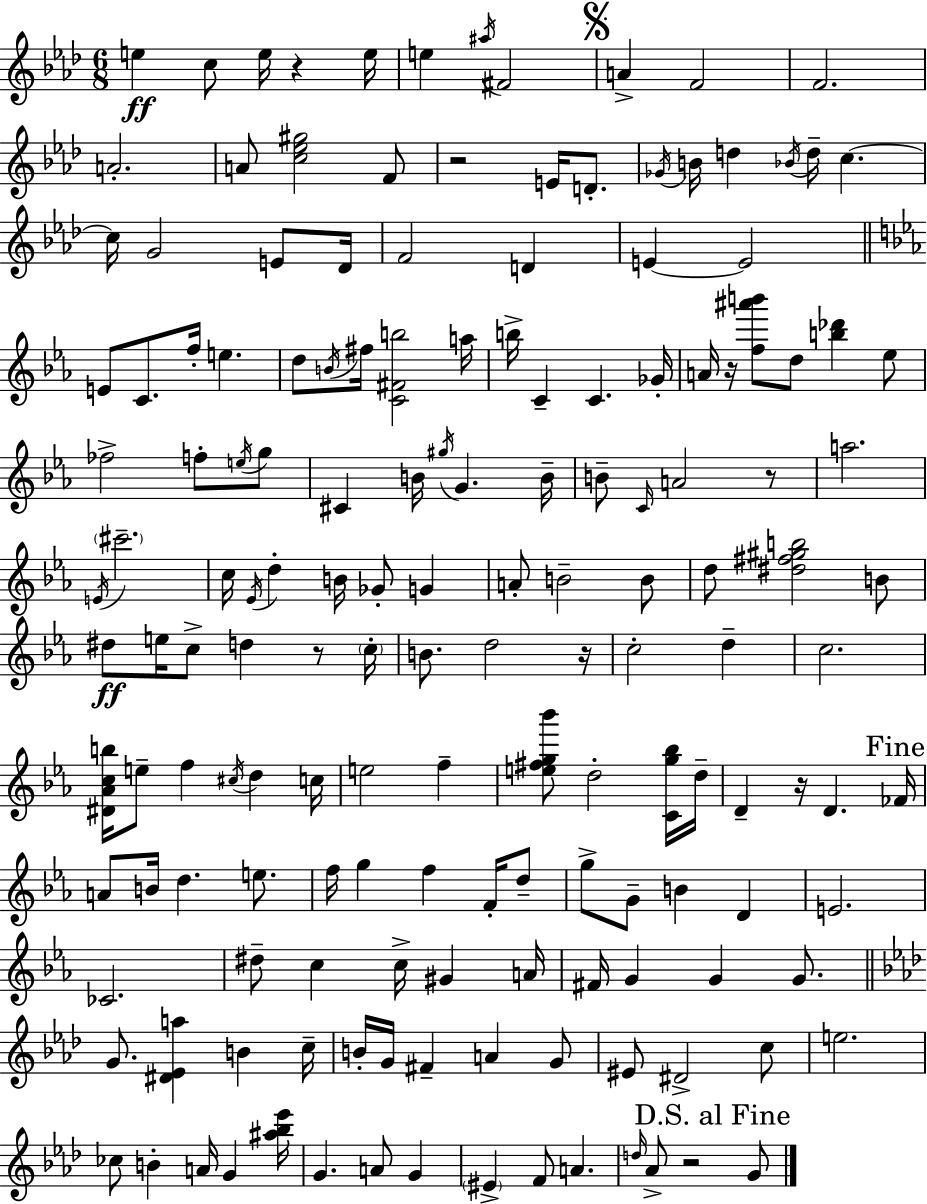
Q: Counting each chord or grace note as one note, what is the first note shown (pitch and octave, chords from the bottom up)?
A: E5